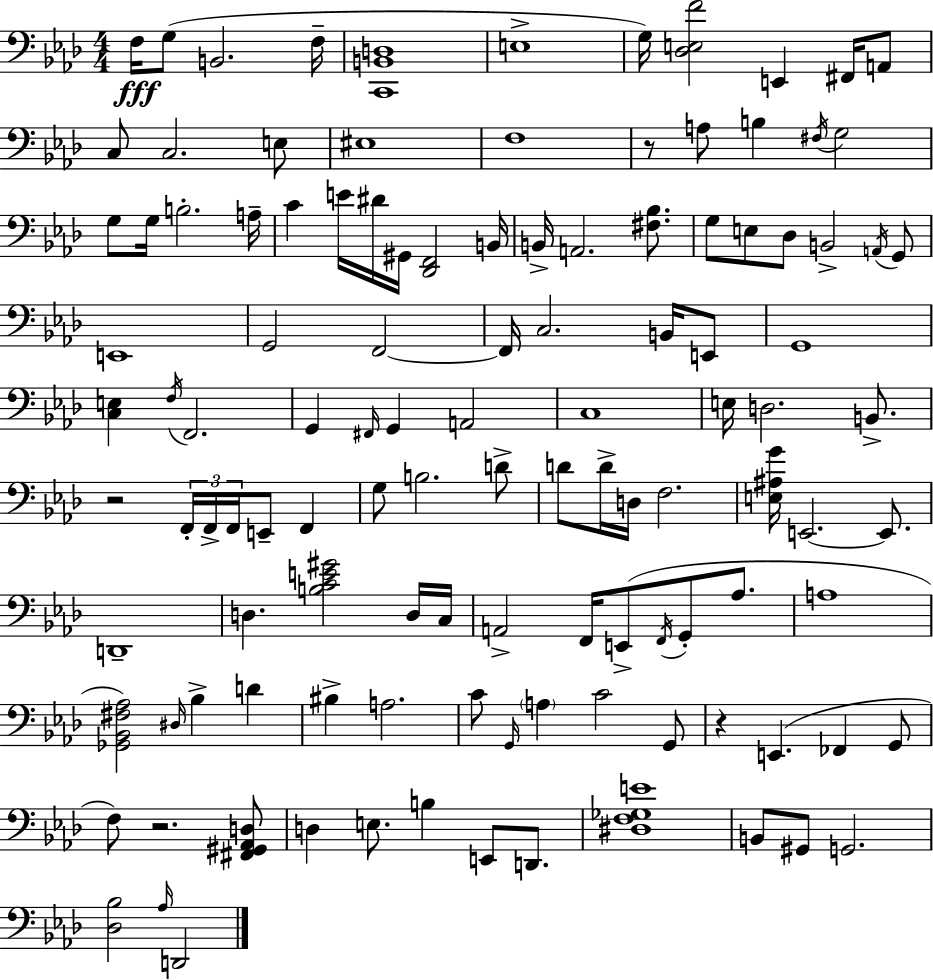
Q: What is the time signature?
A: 4/4